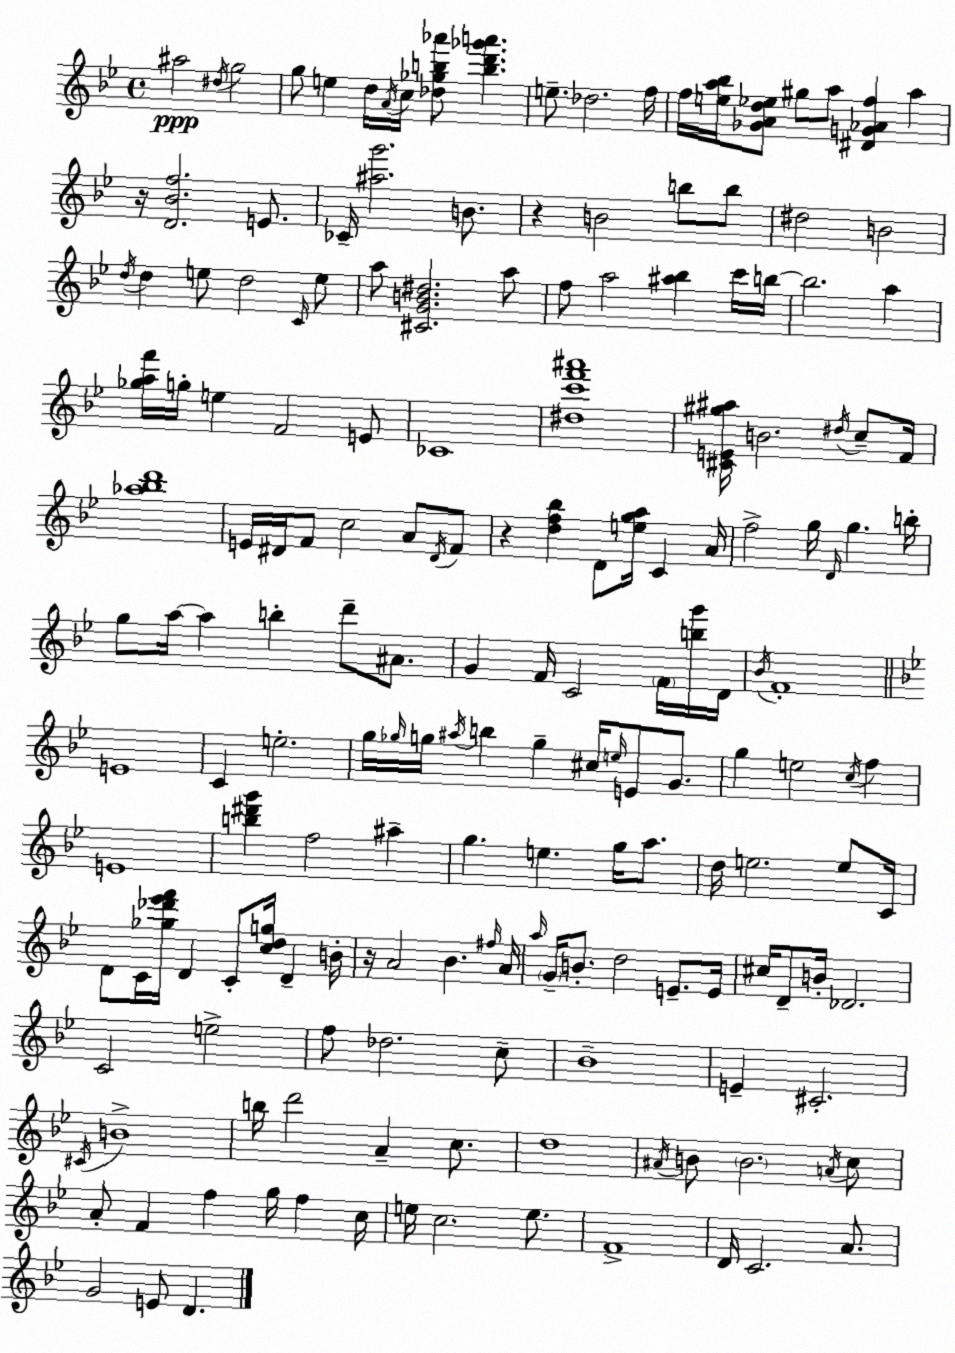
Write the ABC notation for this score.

X:1
T:
M:C
L:1/8
K:Gm
!ppp!^a4 {/^d/2} g4 | g =e2 d/2 {/A/2} c/2 [_d_g=b_a'] [=b=d'_g'=a']3 | !tenuto!=e3/2 _d6 f/2 | f/2 [=eab]/2 [_GAd_e] ^g a [^D=G_Af]2 =a2 |
z/2 [DBf]6 =E3/2 | !tenuto!_C/2 [^ag']6 =B3/2 | z2 =B4 =b =b | ^d4 =B4 |
{/d/2} d2 =e d4 {C/2} =e | a [^CG=B^d]6 a | f a4 [^ab]2 c'/2 =b/2- | =b6 a2 |
[_gaf']/2 .=g/2 =e2 F4 =E | _C8 | [^dc'f'^a']8 | [^C=E^g^a]/2 =B6 {/^d/2} !tenuto!=c F/2 |
[_abd']8 | =E/2 ^D/2 F c4 A {/^D/2} F | z2 [dfb]2 D [=ega]/2 C2 A/2 | !accent!f4 g/2 {D/2} g3 .=b/2 |
g a/2- a2 .=b2 !tenuto!d' ^A3/2 | G2 F/2 C4 F/2 [=bg']/2 D/2 | {/B/2} .F8 ||
K:Bb
=E8 | C2 .=e6 | g/2 {_g/2} =g/2 {/^a/2} =b2 !tenuto!=g2 ^c/2 {=e/2} =E =G3/2 | g2 =e4 {/c/2} f2 |
=E8 | [=b^d'g']2 f4 !tenuto!^a2 | g3 =e3 g/2 a3/2 | d/2 =e6 =e C/2 |
D C/2 [_g_d'e'f']/2 =D2 .C [c=d=g]/2 !tenuto!=D2 .=B/2 | z/2 A4 B3 {^f/2} A/2 | {a/2} !tenuto!G/2 .=B3/2 d4 !tenuto!=E3/2 =E/2 | ^c/2 !tenuto!D .=B/2 _D6 |
C4 !accent!=e4 | f _d6 !tenuto!c | !tenuto!B8 | !tenuto!=E2 .^C6 |
{/^C/2} !accent!=B8 | =b/2 d'4 !tenuto!A2 c3/2 | d8 | {/^A/2} =B =B6 {/=A/2} c |
.A F2 f2 g/2 f2 c/2 | =e/2 c6 =e3/2 | !accent!F8 | D/2 C6 A3/2 |
G4 =E D3 |]